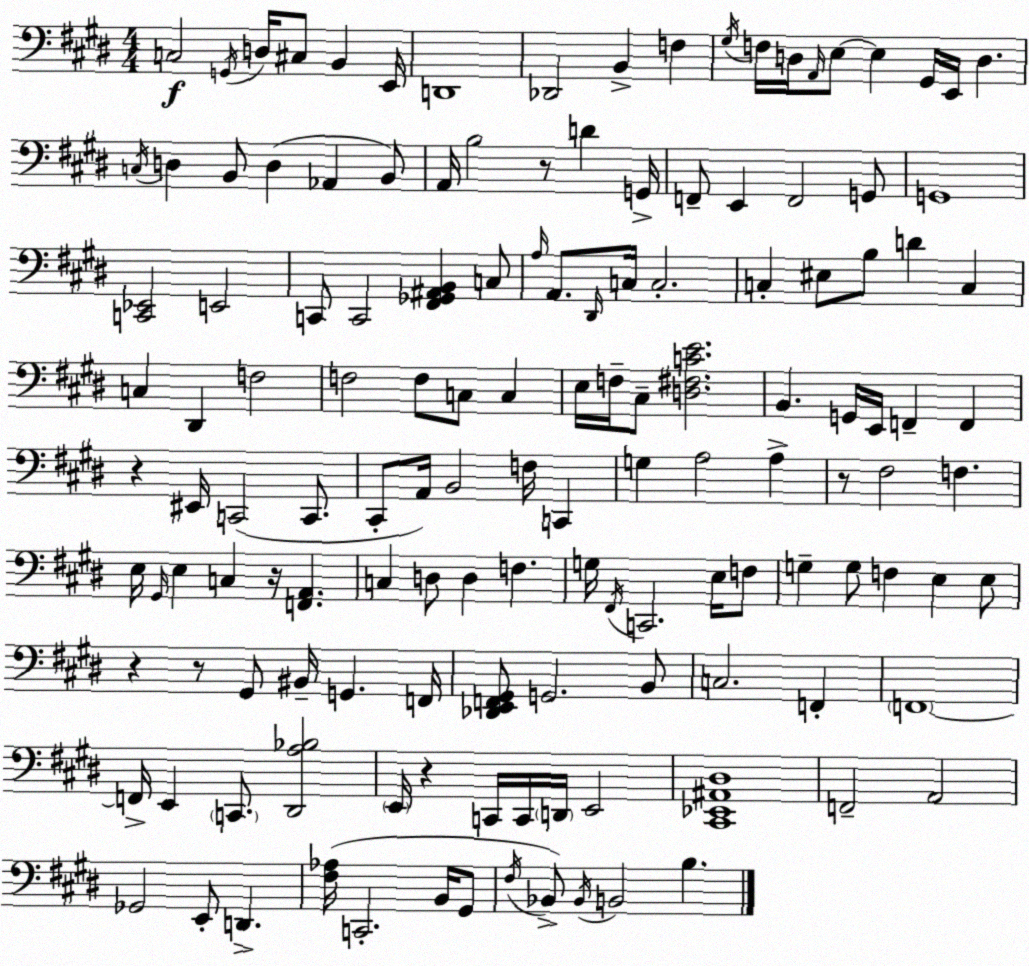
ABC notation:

X:1
T:
M:4/4
L:1/8
K:E clef=bass
!f!=C,4 {/=G,,/2} =D,/2 ^C, B,,2 E,,/2 | =D,,8 | _D,,4 !accent!B,,2 =F,2 | {/G,/2} =F,/2 =D,/2 {A,,/2} E,- E,2 G,,/2 E,,/2 =D,3 |
{/=C,/2} =D,2 B,, (=D,2 _A,,2 B,,) | A,,/2 B,4 z =D2 !accent!=G,,/2 | !tenuto!=F,, E,,2 =F,,4 =G,, | =G,,8 |
[=C,,_E,,]4 =E,,4 | =C,, =C,,4 [F,,_G,,^A,,B,,]2 =C, | {A,/2} A,,3/2 {D,,/2} =C,/2 .=C,6 | .=C,2 ^E, B, =D2 =C,2 |
=C,2 D,,2 =F,4 | =F,4 =F, =C, =C,2 | E,/2 !tenuto!=F,/2 !tenuto!C, [=D,^F,=CE]6 | B,,3 =G,,/2 E,,/2 !tenuto!=F,,2 =F,,2 |
z2 ^E,,/2 (=C,,4 =C,,3/2 | .C,, A,,/2) B,,4 =F,/2 =C,,2 | =G,2 A,4 !accent!A,2 | z F,4 =F,3 |
E,/2 {G,,/2} E,2 =C,2 z/2 [=F,,A,,]3 | =C,2 =D, =D,2 =F,3 | =G,/2 {/F,,/2} =C,,6 E,/2 =F, | !tenuto!=G,2 =G, =F,2 E,2 E, |
z2 z G,, !tenuto!^B,,/2 =G,,3 =F,,/2 | [_D,,E,,=F,,G,,] =G,,6 B,, | =C,6 .=F,,2 | =F,,8- |
!accent!=F,,/2 E,,2 =C,,3/2 [D,,A,_B,]4 | E,,/2 z2 =C,,/2 =C,,/2 =D,,/2 E,,4 | [C,,_E,,^A,,D,]8 | !tenuto!=F,,4 A,,4 |
_G,,4 .E,, !accent!=D,,3 | ([F,_A,]/2 .=C,,6 B,,/2 G,, | {/F,/2} !accent!_B,,) {/_B,,/2} =B,,4 =B,3 |]